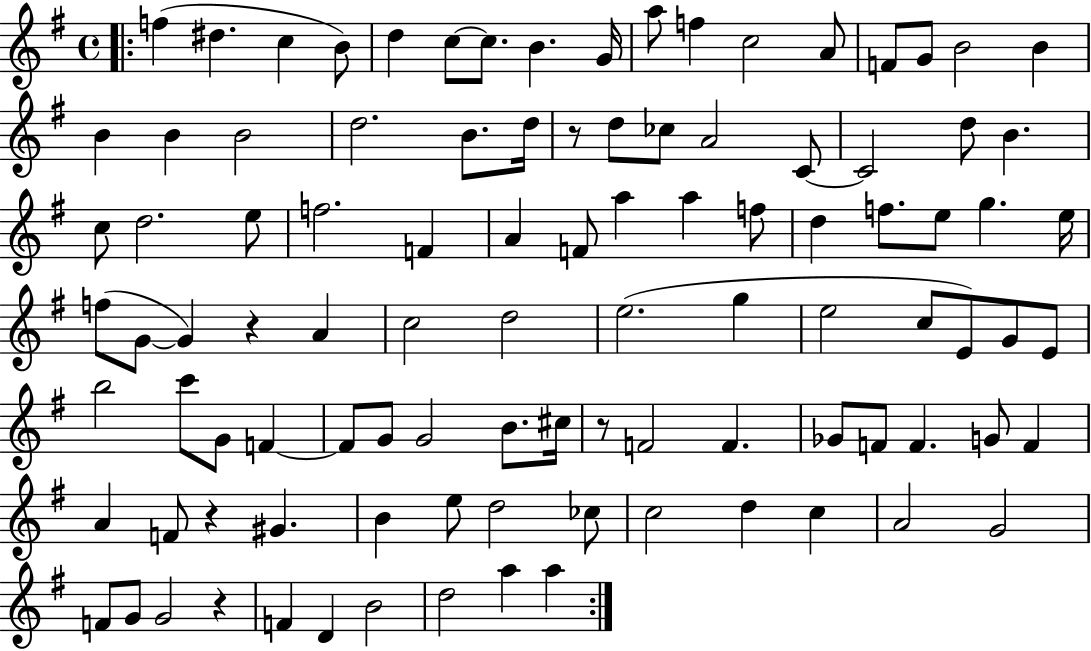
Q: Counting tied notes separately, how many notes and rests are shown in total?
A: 100